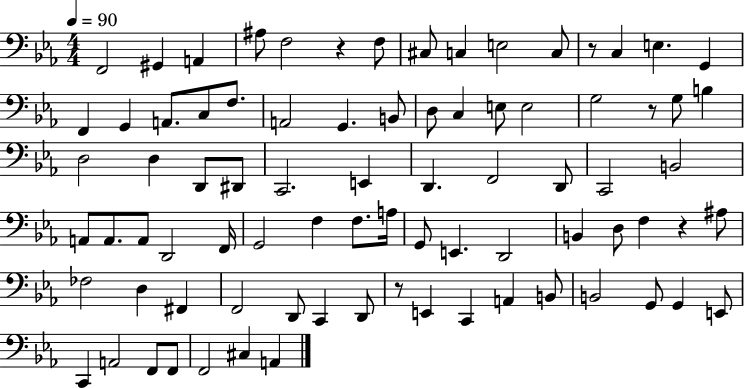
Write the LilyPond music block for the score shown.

{
  \clef bass
  \numericTimeSignature
  \time 4/4
  \key ees \major
  \tempo 4 = 90
  f,2 gis,4 a,4 | ais8 f2 r4 f8 | cis8 c4 e2 c8 | r8 c4 e4. g,4 | \break f,4 g,4 a,8. c8 f8. | a,2 g,4. b,8 | d8 c4 e8 e2 | g2 r8 g8 b4 | \break d2 d4 d,8 dis,8 | c,2. e,4 | d,4. f,2 d,8 | c,2 b,2 | \break a,8 a,8. a,8 d,2 f,16 | g,2 f4 f8. a16 | g,8 e,4. d,2 | b,4 d8 f4 r4 ais8 | \break fes2 d4 fis,4 | f,2 d,8 c,4 d,8 | r8 e,4 c,4 a,4 b,8 | b,2 g,8 g,4 e,8 | \break c,4 a,2 f,8 f,8 | f,2 cis4 a,4 | \bar "|."
}